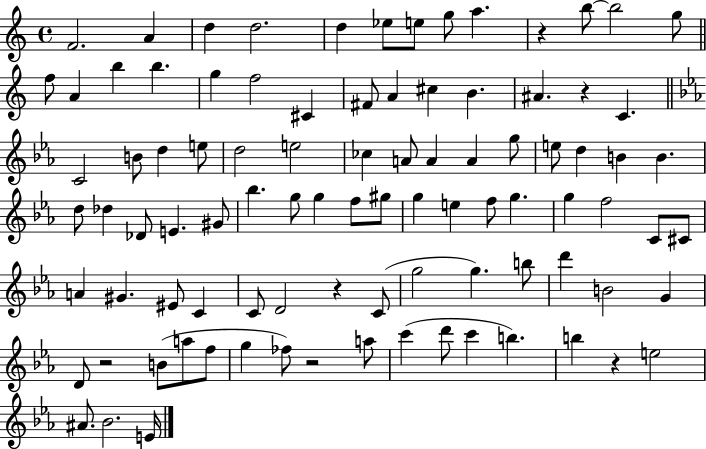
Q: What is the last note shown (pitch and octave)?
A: E4